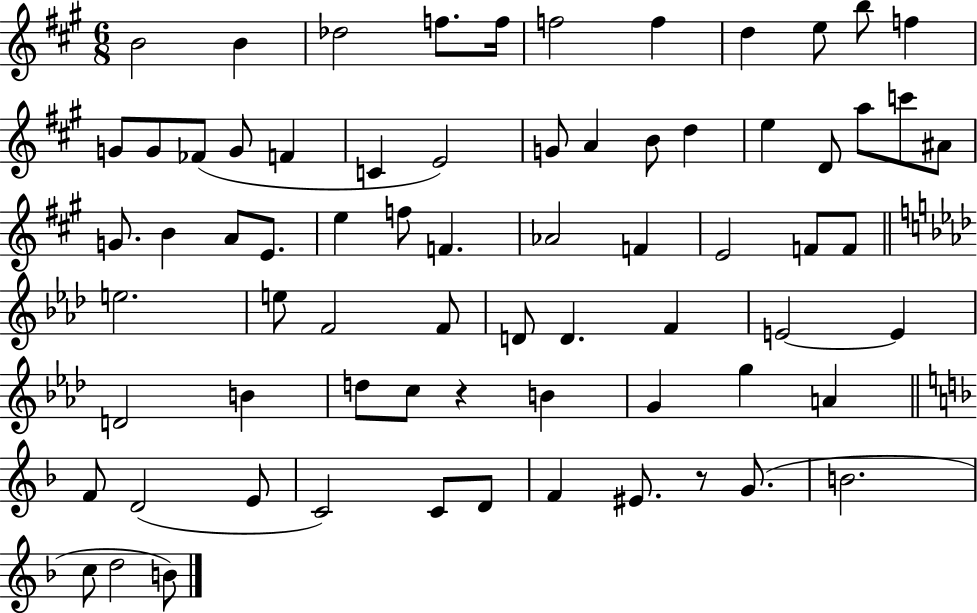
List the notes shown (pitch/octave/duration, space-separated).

B4/h B4/q Db5/h F5/e. F5/s F5/h F5/q D5/q E5/e B5/e F5/q G4/e G4/e Fb4/e G4/e F4/q C4/q E4/h G4/e A4/q B4/e D5/q E5/q D4/e A5/e C6/e A#4/e G4/e. B4/q A4/e E4/e. E5/q F5/e F4/q. Ab4/h F4/q E4/h F4/e F4/e E5/h. E5/e F4/h F4/e D4/e D4/q. F4/q E4/h E4/q D4/h B4/q D5/e C5/e R/q B4/q G4/q G5/q A4/q F4/e D4/h E4/e C4/h C4/e D4/e F4/q E#4/e. R/e G4/e. B4/h. C5/e D5/h B4/e